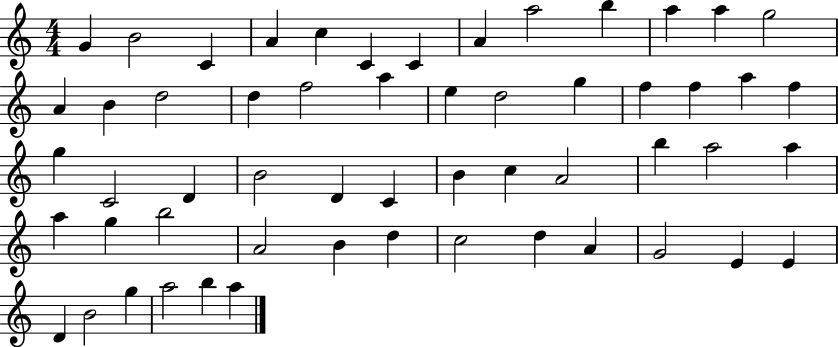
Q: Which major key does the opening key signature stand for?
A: C major